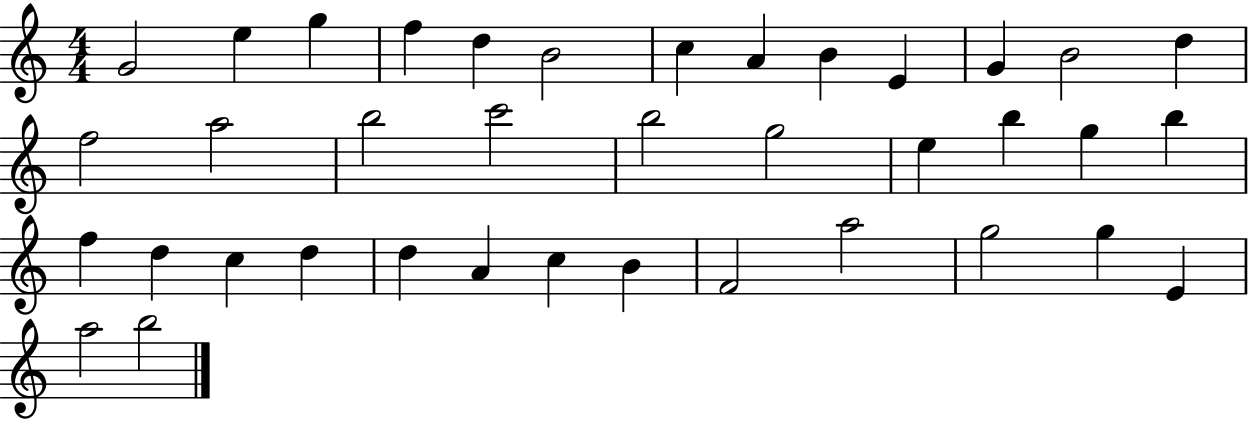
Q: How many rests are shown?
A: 0